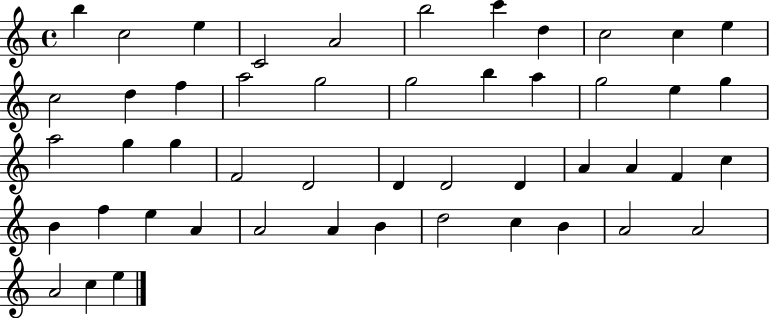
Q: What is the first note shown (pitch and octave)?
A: B5